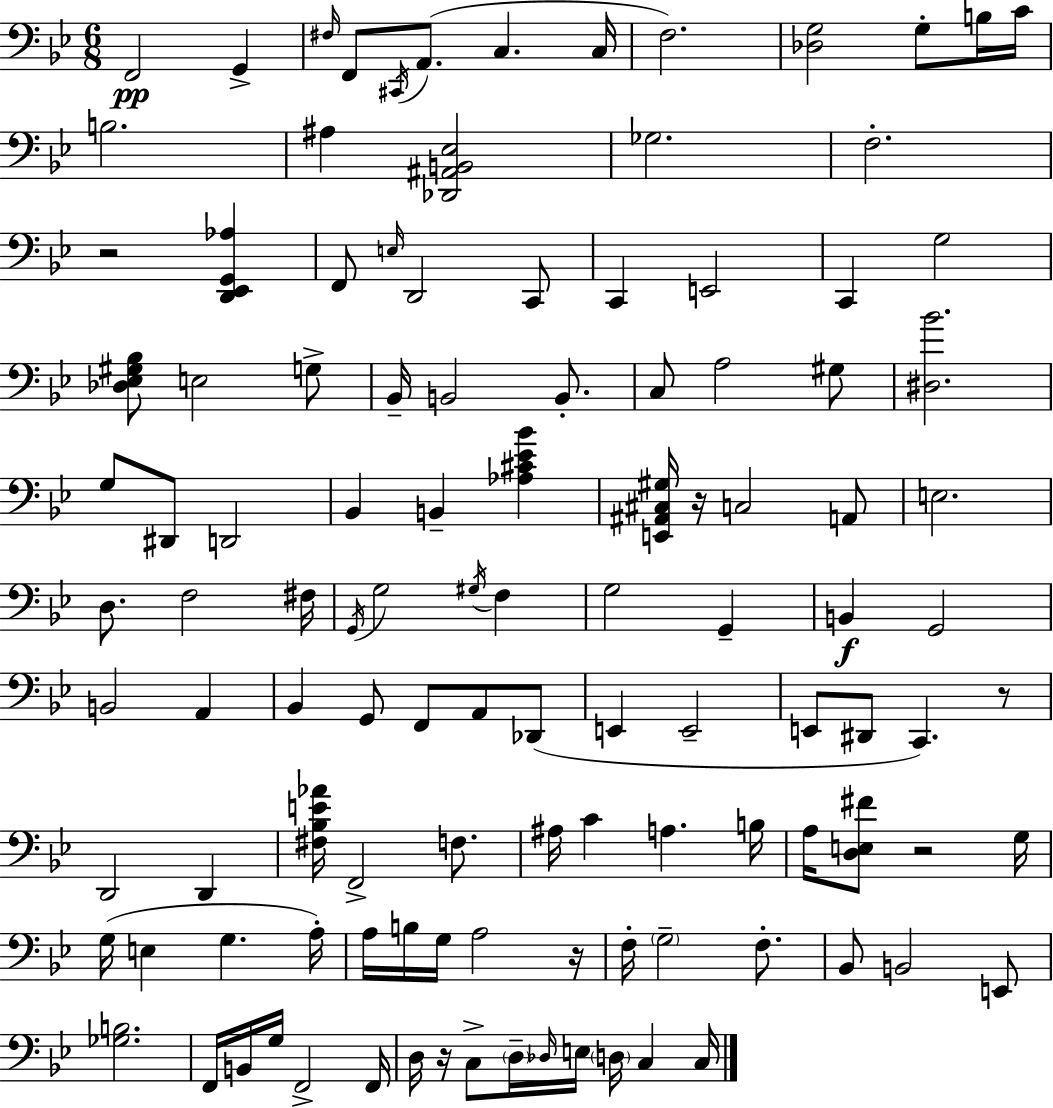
F2/h G2/q {F#3/s} F2/e {C#2/s} A2/e. C3/q. C3/s F3/h. [Db3,G3]/h G3/e B3/s C4/s B3/h. A#3/q [Db2,A#2,B2,Eb3]/h Gb3/h. F3/h. R/h [D2,Eb2,G2,Ab3]/q F2/e {E3/s} D2/h C2/e C2/q E2/h C2/q G3/h [Db3,Eb3,G#3,Bb3]/e E3/h G3/e Bb2/s B2/h B2/e. C3/e A3/h G#3/e [D#3,Bb4]/h. G3/e D#2/e D2/h Bb2/q B2/q [Ab3,C#4,Eb4,Bb4]/q [E2,A#2,C#3,G#3]/s R/s C3/h A2/e E3/h. D3/e. F3/h F#3/s {G2/s} G3/h {G#3/s} F3/q G3/h G2/q B2/q G2/h B2/h A2/q Bb2/q G2/e F2/e A2/e Db2/e E2/q E2/h E2/e D#2/e C2/q. R/e D2/h D2/q [F#3,Bb3,E4,Ab4]/s F2/h F3/e. A#3/s C4/q A3/q. B3/s A3/s [D3,E3,F#4]/e R/h G3/s G3/s E3/q G3/q. A3/s A3/s B3/s G3/s A3/h R/s F3/s G3/h F3/e. Bb2/e B2/h E2/e [Gb3,B3]/h. F2/s B2/s G3/s F2/h F2/s D3/s R/s C3/e D3/s {Db3/s} E3/s D3/s C3/q C3/s